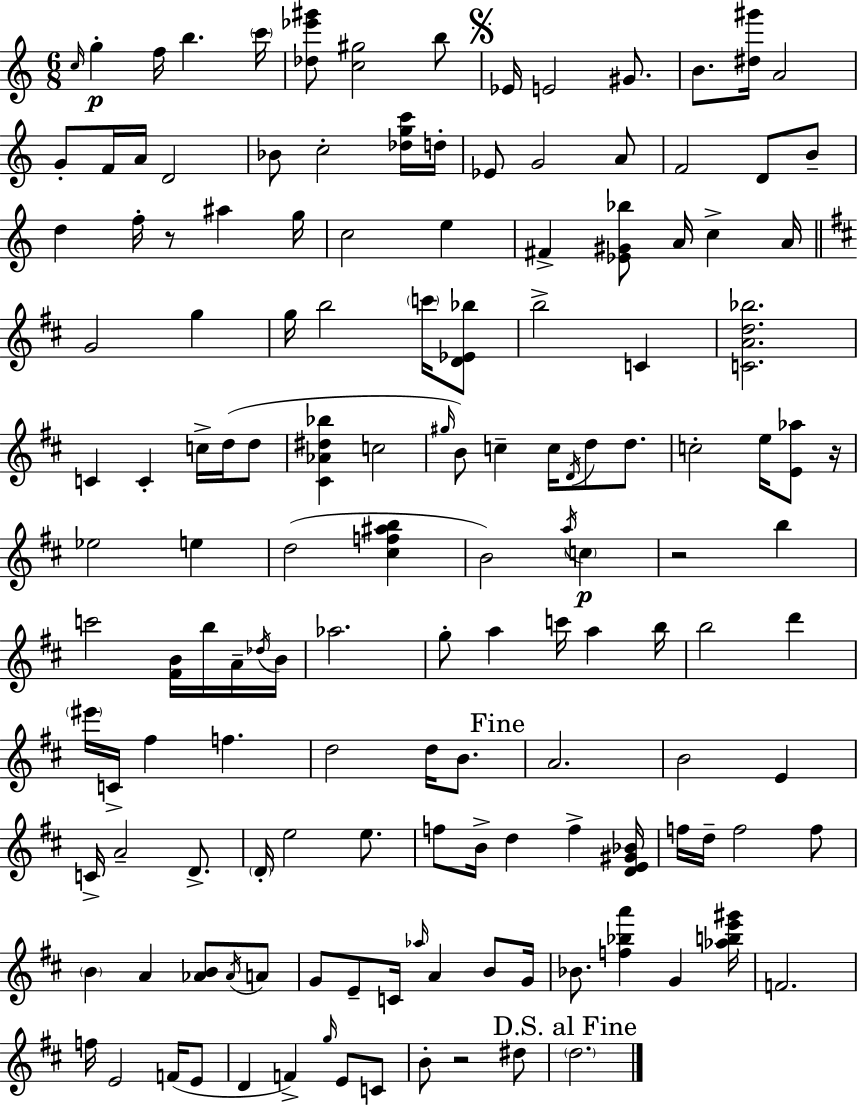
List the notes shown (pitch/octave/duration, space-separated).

{C5/s} G5/q F5/s B5/q. C6/s [Db5,Eb6,G#6]/e [C5,G#5]/h B5/e Eb4/s E4/h G#4/e. B4/e. [D#5,G#6]/s A4/h G4/e F4/s A4/s D4/h Bb4/e C5/h [Db5,G5,C6]/s D5/s Eb4/e G4/h A4/e F4/h D4/e B4/e D5/q F5/s R/e A#5/q G5/s C5/h E5/q F#4/q [Eb4,G#4,Bb5]/e A4/s C5/q A4/s G4/h G5/q G5/s B5/h C6/s [D4,Eb4,Bb5]/e B5/h C4/q [C4,A4,D5,Bb5]/h. C4/q C4/q C5/s D5/s D5/e [C#4,Ab4,D#5,Bb5]/q C5/h {G#5/s} B4/e C5/q C5/s {D4/s} D5/e D5/e. C5/h E5/s [E4,Ab5]/e R/s Eb5/h E5/q D5/h [C#5,F5,A#5,B5]/q B4/h {A5/s} C5/q R/h B5/q C6/h [F#4,B4]/s B5/s A4/s {Db5/s} B4/s Ab5/h. G5/e A5/q C6/s A5/q B5/s B5/h D6/q E#6/s C4/s F#5/q F5/q. D5/h D5/s B4/e. A4/h. B4/h E4/q C4/s A4/h D4/e. D4/s E5/h E5/e. F5/e B4/s D5/q F5/q [D4,E4,G#4,Bb4]/s F5/s D5/s F5/h F5/e B4/q A4/q [Ab4,B4]/e {Ab4/s} A4/e G4/e E4/e C4/s {Ab5/s} A4/q B4/e G4/s Bb4/e. [F5,Bb5,A6]/q G4/q [Ab5,B5,E6,G#6]/s F4/h. F5/s E4/h F4/s E4/e D4/q F4/q {G5/s} E4/e C4/e B4/e R/h D#5/e D5/h.